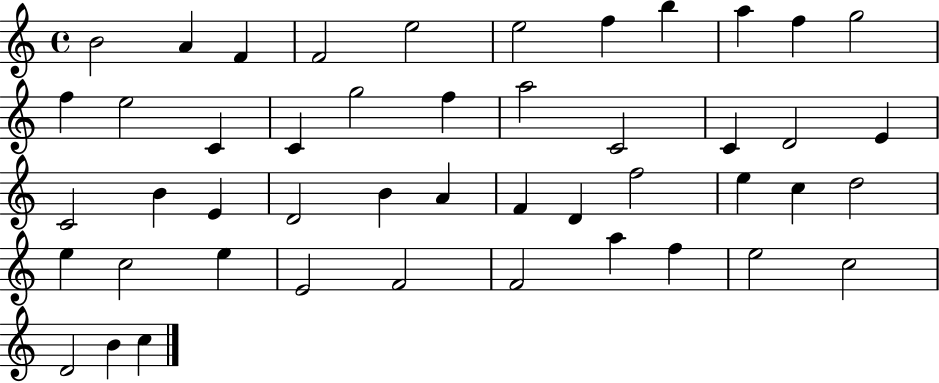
{
  \clef treble
  \time 4/4
  \defaultTimeSignature
  \key c \major
  b'2 a'4 f'4 | f'2 e''2 | e''2 f''4 b''4 | a''4 f''4 g''2 | \break f''4 e''2 c'4 | c'4 g''2 f''4 | a''2 c'2 | c'4 d'2 e'4 | \break c'2 b'4 e'4 | d'2 b'4 a'4 | f'4 d'4 f''2 | e''4 c''4 d''2 | \break e''4 c''2 e''4 | e'2 f'2 | f'2 a''4 f''4 | e''2 c''2 | \break d'2 b'4 c''4 | \bar "|."
}